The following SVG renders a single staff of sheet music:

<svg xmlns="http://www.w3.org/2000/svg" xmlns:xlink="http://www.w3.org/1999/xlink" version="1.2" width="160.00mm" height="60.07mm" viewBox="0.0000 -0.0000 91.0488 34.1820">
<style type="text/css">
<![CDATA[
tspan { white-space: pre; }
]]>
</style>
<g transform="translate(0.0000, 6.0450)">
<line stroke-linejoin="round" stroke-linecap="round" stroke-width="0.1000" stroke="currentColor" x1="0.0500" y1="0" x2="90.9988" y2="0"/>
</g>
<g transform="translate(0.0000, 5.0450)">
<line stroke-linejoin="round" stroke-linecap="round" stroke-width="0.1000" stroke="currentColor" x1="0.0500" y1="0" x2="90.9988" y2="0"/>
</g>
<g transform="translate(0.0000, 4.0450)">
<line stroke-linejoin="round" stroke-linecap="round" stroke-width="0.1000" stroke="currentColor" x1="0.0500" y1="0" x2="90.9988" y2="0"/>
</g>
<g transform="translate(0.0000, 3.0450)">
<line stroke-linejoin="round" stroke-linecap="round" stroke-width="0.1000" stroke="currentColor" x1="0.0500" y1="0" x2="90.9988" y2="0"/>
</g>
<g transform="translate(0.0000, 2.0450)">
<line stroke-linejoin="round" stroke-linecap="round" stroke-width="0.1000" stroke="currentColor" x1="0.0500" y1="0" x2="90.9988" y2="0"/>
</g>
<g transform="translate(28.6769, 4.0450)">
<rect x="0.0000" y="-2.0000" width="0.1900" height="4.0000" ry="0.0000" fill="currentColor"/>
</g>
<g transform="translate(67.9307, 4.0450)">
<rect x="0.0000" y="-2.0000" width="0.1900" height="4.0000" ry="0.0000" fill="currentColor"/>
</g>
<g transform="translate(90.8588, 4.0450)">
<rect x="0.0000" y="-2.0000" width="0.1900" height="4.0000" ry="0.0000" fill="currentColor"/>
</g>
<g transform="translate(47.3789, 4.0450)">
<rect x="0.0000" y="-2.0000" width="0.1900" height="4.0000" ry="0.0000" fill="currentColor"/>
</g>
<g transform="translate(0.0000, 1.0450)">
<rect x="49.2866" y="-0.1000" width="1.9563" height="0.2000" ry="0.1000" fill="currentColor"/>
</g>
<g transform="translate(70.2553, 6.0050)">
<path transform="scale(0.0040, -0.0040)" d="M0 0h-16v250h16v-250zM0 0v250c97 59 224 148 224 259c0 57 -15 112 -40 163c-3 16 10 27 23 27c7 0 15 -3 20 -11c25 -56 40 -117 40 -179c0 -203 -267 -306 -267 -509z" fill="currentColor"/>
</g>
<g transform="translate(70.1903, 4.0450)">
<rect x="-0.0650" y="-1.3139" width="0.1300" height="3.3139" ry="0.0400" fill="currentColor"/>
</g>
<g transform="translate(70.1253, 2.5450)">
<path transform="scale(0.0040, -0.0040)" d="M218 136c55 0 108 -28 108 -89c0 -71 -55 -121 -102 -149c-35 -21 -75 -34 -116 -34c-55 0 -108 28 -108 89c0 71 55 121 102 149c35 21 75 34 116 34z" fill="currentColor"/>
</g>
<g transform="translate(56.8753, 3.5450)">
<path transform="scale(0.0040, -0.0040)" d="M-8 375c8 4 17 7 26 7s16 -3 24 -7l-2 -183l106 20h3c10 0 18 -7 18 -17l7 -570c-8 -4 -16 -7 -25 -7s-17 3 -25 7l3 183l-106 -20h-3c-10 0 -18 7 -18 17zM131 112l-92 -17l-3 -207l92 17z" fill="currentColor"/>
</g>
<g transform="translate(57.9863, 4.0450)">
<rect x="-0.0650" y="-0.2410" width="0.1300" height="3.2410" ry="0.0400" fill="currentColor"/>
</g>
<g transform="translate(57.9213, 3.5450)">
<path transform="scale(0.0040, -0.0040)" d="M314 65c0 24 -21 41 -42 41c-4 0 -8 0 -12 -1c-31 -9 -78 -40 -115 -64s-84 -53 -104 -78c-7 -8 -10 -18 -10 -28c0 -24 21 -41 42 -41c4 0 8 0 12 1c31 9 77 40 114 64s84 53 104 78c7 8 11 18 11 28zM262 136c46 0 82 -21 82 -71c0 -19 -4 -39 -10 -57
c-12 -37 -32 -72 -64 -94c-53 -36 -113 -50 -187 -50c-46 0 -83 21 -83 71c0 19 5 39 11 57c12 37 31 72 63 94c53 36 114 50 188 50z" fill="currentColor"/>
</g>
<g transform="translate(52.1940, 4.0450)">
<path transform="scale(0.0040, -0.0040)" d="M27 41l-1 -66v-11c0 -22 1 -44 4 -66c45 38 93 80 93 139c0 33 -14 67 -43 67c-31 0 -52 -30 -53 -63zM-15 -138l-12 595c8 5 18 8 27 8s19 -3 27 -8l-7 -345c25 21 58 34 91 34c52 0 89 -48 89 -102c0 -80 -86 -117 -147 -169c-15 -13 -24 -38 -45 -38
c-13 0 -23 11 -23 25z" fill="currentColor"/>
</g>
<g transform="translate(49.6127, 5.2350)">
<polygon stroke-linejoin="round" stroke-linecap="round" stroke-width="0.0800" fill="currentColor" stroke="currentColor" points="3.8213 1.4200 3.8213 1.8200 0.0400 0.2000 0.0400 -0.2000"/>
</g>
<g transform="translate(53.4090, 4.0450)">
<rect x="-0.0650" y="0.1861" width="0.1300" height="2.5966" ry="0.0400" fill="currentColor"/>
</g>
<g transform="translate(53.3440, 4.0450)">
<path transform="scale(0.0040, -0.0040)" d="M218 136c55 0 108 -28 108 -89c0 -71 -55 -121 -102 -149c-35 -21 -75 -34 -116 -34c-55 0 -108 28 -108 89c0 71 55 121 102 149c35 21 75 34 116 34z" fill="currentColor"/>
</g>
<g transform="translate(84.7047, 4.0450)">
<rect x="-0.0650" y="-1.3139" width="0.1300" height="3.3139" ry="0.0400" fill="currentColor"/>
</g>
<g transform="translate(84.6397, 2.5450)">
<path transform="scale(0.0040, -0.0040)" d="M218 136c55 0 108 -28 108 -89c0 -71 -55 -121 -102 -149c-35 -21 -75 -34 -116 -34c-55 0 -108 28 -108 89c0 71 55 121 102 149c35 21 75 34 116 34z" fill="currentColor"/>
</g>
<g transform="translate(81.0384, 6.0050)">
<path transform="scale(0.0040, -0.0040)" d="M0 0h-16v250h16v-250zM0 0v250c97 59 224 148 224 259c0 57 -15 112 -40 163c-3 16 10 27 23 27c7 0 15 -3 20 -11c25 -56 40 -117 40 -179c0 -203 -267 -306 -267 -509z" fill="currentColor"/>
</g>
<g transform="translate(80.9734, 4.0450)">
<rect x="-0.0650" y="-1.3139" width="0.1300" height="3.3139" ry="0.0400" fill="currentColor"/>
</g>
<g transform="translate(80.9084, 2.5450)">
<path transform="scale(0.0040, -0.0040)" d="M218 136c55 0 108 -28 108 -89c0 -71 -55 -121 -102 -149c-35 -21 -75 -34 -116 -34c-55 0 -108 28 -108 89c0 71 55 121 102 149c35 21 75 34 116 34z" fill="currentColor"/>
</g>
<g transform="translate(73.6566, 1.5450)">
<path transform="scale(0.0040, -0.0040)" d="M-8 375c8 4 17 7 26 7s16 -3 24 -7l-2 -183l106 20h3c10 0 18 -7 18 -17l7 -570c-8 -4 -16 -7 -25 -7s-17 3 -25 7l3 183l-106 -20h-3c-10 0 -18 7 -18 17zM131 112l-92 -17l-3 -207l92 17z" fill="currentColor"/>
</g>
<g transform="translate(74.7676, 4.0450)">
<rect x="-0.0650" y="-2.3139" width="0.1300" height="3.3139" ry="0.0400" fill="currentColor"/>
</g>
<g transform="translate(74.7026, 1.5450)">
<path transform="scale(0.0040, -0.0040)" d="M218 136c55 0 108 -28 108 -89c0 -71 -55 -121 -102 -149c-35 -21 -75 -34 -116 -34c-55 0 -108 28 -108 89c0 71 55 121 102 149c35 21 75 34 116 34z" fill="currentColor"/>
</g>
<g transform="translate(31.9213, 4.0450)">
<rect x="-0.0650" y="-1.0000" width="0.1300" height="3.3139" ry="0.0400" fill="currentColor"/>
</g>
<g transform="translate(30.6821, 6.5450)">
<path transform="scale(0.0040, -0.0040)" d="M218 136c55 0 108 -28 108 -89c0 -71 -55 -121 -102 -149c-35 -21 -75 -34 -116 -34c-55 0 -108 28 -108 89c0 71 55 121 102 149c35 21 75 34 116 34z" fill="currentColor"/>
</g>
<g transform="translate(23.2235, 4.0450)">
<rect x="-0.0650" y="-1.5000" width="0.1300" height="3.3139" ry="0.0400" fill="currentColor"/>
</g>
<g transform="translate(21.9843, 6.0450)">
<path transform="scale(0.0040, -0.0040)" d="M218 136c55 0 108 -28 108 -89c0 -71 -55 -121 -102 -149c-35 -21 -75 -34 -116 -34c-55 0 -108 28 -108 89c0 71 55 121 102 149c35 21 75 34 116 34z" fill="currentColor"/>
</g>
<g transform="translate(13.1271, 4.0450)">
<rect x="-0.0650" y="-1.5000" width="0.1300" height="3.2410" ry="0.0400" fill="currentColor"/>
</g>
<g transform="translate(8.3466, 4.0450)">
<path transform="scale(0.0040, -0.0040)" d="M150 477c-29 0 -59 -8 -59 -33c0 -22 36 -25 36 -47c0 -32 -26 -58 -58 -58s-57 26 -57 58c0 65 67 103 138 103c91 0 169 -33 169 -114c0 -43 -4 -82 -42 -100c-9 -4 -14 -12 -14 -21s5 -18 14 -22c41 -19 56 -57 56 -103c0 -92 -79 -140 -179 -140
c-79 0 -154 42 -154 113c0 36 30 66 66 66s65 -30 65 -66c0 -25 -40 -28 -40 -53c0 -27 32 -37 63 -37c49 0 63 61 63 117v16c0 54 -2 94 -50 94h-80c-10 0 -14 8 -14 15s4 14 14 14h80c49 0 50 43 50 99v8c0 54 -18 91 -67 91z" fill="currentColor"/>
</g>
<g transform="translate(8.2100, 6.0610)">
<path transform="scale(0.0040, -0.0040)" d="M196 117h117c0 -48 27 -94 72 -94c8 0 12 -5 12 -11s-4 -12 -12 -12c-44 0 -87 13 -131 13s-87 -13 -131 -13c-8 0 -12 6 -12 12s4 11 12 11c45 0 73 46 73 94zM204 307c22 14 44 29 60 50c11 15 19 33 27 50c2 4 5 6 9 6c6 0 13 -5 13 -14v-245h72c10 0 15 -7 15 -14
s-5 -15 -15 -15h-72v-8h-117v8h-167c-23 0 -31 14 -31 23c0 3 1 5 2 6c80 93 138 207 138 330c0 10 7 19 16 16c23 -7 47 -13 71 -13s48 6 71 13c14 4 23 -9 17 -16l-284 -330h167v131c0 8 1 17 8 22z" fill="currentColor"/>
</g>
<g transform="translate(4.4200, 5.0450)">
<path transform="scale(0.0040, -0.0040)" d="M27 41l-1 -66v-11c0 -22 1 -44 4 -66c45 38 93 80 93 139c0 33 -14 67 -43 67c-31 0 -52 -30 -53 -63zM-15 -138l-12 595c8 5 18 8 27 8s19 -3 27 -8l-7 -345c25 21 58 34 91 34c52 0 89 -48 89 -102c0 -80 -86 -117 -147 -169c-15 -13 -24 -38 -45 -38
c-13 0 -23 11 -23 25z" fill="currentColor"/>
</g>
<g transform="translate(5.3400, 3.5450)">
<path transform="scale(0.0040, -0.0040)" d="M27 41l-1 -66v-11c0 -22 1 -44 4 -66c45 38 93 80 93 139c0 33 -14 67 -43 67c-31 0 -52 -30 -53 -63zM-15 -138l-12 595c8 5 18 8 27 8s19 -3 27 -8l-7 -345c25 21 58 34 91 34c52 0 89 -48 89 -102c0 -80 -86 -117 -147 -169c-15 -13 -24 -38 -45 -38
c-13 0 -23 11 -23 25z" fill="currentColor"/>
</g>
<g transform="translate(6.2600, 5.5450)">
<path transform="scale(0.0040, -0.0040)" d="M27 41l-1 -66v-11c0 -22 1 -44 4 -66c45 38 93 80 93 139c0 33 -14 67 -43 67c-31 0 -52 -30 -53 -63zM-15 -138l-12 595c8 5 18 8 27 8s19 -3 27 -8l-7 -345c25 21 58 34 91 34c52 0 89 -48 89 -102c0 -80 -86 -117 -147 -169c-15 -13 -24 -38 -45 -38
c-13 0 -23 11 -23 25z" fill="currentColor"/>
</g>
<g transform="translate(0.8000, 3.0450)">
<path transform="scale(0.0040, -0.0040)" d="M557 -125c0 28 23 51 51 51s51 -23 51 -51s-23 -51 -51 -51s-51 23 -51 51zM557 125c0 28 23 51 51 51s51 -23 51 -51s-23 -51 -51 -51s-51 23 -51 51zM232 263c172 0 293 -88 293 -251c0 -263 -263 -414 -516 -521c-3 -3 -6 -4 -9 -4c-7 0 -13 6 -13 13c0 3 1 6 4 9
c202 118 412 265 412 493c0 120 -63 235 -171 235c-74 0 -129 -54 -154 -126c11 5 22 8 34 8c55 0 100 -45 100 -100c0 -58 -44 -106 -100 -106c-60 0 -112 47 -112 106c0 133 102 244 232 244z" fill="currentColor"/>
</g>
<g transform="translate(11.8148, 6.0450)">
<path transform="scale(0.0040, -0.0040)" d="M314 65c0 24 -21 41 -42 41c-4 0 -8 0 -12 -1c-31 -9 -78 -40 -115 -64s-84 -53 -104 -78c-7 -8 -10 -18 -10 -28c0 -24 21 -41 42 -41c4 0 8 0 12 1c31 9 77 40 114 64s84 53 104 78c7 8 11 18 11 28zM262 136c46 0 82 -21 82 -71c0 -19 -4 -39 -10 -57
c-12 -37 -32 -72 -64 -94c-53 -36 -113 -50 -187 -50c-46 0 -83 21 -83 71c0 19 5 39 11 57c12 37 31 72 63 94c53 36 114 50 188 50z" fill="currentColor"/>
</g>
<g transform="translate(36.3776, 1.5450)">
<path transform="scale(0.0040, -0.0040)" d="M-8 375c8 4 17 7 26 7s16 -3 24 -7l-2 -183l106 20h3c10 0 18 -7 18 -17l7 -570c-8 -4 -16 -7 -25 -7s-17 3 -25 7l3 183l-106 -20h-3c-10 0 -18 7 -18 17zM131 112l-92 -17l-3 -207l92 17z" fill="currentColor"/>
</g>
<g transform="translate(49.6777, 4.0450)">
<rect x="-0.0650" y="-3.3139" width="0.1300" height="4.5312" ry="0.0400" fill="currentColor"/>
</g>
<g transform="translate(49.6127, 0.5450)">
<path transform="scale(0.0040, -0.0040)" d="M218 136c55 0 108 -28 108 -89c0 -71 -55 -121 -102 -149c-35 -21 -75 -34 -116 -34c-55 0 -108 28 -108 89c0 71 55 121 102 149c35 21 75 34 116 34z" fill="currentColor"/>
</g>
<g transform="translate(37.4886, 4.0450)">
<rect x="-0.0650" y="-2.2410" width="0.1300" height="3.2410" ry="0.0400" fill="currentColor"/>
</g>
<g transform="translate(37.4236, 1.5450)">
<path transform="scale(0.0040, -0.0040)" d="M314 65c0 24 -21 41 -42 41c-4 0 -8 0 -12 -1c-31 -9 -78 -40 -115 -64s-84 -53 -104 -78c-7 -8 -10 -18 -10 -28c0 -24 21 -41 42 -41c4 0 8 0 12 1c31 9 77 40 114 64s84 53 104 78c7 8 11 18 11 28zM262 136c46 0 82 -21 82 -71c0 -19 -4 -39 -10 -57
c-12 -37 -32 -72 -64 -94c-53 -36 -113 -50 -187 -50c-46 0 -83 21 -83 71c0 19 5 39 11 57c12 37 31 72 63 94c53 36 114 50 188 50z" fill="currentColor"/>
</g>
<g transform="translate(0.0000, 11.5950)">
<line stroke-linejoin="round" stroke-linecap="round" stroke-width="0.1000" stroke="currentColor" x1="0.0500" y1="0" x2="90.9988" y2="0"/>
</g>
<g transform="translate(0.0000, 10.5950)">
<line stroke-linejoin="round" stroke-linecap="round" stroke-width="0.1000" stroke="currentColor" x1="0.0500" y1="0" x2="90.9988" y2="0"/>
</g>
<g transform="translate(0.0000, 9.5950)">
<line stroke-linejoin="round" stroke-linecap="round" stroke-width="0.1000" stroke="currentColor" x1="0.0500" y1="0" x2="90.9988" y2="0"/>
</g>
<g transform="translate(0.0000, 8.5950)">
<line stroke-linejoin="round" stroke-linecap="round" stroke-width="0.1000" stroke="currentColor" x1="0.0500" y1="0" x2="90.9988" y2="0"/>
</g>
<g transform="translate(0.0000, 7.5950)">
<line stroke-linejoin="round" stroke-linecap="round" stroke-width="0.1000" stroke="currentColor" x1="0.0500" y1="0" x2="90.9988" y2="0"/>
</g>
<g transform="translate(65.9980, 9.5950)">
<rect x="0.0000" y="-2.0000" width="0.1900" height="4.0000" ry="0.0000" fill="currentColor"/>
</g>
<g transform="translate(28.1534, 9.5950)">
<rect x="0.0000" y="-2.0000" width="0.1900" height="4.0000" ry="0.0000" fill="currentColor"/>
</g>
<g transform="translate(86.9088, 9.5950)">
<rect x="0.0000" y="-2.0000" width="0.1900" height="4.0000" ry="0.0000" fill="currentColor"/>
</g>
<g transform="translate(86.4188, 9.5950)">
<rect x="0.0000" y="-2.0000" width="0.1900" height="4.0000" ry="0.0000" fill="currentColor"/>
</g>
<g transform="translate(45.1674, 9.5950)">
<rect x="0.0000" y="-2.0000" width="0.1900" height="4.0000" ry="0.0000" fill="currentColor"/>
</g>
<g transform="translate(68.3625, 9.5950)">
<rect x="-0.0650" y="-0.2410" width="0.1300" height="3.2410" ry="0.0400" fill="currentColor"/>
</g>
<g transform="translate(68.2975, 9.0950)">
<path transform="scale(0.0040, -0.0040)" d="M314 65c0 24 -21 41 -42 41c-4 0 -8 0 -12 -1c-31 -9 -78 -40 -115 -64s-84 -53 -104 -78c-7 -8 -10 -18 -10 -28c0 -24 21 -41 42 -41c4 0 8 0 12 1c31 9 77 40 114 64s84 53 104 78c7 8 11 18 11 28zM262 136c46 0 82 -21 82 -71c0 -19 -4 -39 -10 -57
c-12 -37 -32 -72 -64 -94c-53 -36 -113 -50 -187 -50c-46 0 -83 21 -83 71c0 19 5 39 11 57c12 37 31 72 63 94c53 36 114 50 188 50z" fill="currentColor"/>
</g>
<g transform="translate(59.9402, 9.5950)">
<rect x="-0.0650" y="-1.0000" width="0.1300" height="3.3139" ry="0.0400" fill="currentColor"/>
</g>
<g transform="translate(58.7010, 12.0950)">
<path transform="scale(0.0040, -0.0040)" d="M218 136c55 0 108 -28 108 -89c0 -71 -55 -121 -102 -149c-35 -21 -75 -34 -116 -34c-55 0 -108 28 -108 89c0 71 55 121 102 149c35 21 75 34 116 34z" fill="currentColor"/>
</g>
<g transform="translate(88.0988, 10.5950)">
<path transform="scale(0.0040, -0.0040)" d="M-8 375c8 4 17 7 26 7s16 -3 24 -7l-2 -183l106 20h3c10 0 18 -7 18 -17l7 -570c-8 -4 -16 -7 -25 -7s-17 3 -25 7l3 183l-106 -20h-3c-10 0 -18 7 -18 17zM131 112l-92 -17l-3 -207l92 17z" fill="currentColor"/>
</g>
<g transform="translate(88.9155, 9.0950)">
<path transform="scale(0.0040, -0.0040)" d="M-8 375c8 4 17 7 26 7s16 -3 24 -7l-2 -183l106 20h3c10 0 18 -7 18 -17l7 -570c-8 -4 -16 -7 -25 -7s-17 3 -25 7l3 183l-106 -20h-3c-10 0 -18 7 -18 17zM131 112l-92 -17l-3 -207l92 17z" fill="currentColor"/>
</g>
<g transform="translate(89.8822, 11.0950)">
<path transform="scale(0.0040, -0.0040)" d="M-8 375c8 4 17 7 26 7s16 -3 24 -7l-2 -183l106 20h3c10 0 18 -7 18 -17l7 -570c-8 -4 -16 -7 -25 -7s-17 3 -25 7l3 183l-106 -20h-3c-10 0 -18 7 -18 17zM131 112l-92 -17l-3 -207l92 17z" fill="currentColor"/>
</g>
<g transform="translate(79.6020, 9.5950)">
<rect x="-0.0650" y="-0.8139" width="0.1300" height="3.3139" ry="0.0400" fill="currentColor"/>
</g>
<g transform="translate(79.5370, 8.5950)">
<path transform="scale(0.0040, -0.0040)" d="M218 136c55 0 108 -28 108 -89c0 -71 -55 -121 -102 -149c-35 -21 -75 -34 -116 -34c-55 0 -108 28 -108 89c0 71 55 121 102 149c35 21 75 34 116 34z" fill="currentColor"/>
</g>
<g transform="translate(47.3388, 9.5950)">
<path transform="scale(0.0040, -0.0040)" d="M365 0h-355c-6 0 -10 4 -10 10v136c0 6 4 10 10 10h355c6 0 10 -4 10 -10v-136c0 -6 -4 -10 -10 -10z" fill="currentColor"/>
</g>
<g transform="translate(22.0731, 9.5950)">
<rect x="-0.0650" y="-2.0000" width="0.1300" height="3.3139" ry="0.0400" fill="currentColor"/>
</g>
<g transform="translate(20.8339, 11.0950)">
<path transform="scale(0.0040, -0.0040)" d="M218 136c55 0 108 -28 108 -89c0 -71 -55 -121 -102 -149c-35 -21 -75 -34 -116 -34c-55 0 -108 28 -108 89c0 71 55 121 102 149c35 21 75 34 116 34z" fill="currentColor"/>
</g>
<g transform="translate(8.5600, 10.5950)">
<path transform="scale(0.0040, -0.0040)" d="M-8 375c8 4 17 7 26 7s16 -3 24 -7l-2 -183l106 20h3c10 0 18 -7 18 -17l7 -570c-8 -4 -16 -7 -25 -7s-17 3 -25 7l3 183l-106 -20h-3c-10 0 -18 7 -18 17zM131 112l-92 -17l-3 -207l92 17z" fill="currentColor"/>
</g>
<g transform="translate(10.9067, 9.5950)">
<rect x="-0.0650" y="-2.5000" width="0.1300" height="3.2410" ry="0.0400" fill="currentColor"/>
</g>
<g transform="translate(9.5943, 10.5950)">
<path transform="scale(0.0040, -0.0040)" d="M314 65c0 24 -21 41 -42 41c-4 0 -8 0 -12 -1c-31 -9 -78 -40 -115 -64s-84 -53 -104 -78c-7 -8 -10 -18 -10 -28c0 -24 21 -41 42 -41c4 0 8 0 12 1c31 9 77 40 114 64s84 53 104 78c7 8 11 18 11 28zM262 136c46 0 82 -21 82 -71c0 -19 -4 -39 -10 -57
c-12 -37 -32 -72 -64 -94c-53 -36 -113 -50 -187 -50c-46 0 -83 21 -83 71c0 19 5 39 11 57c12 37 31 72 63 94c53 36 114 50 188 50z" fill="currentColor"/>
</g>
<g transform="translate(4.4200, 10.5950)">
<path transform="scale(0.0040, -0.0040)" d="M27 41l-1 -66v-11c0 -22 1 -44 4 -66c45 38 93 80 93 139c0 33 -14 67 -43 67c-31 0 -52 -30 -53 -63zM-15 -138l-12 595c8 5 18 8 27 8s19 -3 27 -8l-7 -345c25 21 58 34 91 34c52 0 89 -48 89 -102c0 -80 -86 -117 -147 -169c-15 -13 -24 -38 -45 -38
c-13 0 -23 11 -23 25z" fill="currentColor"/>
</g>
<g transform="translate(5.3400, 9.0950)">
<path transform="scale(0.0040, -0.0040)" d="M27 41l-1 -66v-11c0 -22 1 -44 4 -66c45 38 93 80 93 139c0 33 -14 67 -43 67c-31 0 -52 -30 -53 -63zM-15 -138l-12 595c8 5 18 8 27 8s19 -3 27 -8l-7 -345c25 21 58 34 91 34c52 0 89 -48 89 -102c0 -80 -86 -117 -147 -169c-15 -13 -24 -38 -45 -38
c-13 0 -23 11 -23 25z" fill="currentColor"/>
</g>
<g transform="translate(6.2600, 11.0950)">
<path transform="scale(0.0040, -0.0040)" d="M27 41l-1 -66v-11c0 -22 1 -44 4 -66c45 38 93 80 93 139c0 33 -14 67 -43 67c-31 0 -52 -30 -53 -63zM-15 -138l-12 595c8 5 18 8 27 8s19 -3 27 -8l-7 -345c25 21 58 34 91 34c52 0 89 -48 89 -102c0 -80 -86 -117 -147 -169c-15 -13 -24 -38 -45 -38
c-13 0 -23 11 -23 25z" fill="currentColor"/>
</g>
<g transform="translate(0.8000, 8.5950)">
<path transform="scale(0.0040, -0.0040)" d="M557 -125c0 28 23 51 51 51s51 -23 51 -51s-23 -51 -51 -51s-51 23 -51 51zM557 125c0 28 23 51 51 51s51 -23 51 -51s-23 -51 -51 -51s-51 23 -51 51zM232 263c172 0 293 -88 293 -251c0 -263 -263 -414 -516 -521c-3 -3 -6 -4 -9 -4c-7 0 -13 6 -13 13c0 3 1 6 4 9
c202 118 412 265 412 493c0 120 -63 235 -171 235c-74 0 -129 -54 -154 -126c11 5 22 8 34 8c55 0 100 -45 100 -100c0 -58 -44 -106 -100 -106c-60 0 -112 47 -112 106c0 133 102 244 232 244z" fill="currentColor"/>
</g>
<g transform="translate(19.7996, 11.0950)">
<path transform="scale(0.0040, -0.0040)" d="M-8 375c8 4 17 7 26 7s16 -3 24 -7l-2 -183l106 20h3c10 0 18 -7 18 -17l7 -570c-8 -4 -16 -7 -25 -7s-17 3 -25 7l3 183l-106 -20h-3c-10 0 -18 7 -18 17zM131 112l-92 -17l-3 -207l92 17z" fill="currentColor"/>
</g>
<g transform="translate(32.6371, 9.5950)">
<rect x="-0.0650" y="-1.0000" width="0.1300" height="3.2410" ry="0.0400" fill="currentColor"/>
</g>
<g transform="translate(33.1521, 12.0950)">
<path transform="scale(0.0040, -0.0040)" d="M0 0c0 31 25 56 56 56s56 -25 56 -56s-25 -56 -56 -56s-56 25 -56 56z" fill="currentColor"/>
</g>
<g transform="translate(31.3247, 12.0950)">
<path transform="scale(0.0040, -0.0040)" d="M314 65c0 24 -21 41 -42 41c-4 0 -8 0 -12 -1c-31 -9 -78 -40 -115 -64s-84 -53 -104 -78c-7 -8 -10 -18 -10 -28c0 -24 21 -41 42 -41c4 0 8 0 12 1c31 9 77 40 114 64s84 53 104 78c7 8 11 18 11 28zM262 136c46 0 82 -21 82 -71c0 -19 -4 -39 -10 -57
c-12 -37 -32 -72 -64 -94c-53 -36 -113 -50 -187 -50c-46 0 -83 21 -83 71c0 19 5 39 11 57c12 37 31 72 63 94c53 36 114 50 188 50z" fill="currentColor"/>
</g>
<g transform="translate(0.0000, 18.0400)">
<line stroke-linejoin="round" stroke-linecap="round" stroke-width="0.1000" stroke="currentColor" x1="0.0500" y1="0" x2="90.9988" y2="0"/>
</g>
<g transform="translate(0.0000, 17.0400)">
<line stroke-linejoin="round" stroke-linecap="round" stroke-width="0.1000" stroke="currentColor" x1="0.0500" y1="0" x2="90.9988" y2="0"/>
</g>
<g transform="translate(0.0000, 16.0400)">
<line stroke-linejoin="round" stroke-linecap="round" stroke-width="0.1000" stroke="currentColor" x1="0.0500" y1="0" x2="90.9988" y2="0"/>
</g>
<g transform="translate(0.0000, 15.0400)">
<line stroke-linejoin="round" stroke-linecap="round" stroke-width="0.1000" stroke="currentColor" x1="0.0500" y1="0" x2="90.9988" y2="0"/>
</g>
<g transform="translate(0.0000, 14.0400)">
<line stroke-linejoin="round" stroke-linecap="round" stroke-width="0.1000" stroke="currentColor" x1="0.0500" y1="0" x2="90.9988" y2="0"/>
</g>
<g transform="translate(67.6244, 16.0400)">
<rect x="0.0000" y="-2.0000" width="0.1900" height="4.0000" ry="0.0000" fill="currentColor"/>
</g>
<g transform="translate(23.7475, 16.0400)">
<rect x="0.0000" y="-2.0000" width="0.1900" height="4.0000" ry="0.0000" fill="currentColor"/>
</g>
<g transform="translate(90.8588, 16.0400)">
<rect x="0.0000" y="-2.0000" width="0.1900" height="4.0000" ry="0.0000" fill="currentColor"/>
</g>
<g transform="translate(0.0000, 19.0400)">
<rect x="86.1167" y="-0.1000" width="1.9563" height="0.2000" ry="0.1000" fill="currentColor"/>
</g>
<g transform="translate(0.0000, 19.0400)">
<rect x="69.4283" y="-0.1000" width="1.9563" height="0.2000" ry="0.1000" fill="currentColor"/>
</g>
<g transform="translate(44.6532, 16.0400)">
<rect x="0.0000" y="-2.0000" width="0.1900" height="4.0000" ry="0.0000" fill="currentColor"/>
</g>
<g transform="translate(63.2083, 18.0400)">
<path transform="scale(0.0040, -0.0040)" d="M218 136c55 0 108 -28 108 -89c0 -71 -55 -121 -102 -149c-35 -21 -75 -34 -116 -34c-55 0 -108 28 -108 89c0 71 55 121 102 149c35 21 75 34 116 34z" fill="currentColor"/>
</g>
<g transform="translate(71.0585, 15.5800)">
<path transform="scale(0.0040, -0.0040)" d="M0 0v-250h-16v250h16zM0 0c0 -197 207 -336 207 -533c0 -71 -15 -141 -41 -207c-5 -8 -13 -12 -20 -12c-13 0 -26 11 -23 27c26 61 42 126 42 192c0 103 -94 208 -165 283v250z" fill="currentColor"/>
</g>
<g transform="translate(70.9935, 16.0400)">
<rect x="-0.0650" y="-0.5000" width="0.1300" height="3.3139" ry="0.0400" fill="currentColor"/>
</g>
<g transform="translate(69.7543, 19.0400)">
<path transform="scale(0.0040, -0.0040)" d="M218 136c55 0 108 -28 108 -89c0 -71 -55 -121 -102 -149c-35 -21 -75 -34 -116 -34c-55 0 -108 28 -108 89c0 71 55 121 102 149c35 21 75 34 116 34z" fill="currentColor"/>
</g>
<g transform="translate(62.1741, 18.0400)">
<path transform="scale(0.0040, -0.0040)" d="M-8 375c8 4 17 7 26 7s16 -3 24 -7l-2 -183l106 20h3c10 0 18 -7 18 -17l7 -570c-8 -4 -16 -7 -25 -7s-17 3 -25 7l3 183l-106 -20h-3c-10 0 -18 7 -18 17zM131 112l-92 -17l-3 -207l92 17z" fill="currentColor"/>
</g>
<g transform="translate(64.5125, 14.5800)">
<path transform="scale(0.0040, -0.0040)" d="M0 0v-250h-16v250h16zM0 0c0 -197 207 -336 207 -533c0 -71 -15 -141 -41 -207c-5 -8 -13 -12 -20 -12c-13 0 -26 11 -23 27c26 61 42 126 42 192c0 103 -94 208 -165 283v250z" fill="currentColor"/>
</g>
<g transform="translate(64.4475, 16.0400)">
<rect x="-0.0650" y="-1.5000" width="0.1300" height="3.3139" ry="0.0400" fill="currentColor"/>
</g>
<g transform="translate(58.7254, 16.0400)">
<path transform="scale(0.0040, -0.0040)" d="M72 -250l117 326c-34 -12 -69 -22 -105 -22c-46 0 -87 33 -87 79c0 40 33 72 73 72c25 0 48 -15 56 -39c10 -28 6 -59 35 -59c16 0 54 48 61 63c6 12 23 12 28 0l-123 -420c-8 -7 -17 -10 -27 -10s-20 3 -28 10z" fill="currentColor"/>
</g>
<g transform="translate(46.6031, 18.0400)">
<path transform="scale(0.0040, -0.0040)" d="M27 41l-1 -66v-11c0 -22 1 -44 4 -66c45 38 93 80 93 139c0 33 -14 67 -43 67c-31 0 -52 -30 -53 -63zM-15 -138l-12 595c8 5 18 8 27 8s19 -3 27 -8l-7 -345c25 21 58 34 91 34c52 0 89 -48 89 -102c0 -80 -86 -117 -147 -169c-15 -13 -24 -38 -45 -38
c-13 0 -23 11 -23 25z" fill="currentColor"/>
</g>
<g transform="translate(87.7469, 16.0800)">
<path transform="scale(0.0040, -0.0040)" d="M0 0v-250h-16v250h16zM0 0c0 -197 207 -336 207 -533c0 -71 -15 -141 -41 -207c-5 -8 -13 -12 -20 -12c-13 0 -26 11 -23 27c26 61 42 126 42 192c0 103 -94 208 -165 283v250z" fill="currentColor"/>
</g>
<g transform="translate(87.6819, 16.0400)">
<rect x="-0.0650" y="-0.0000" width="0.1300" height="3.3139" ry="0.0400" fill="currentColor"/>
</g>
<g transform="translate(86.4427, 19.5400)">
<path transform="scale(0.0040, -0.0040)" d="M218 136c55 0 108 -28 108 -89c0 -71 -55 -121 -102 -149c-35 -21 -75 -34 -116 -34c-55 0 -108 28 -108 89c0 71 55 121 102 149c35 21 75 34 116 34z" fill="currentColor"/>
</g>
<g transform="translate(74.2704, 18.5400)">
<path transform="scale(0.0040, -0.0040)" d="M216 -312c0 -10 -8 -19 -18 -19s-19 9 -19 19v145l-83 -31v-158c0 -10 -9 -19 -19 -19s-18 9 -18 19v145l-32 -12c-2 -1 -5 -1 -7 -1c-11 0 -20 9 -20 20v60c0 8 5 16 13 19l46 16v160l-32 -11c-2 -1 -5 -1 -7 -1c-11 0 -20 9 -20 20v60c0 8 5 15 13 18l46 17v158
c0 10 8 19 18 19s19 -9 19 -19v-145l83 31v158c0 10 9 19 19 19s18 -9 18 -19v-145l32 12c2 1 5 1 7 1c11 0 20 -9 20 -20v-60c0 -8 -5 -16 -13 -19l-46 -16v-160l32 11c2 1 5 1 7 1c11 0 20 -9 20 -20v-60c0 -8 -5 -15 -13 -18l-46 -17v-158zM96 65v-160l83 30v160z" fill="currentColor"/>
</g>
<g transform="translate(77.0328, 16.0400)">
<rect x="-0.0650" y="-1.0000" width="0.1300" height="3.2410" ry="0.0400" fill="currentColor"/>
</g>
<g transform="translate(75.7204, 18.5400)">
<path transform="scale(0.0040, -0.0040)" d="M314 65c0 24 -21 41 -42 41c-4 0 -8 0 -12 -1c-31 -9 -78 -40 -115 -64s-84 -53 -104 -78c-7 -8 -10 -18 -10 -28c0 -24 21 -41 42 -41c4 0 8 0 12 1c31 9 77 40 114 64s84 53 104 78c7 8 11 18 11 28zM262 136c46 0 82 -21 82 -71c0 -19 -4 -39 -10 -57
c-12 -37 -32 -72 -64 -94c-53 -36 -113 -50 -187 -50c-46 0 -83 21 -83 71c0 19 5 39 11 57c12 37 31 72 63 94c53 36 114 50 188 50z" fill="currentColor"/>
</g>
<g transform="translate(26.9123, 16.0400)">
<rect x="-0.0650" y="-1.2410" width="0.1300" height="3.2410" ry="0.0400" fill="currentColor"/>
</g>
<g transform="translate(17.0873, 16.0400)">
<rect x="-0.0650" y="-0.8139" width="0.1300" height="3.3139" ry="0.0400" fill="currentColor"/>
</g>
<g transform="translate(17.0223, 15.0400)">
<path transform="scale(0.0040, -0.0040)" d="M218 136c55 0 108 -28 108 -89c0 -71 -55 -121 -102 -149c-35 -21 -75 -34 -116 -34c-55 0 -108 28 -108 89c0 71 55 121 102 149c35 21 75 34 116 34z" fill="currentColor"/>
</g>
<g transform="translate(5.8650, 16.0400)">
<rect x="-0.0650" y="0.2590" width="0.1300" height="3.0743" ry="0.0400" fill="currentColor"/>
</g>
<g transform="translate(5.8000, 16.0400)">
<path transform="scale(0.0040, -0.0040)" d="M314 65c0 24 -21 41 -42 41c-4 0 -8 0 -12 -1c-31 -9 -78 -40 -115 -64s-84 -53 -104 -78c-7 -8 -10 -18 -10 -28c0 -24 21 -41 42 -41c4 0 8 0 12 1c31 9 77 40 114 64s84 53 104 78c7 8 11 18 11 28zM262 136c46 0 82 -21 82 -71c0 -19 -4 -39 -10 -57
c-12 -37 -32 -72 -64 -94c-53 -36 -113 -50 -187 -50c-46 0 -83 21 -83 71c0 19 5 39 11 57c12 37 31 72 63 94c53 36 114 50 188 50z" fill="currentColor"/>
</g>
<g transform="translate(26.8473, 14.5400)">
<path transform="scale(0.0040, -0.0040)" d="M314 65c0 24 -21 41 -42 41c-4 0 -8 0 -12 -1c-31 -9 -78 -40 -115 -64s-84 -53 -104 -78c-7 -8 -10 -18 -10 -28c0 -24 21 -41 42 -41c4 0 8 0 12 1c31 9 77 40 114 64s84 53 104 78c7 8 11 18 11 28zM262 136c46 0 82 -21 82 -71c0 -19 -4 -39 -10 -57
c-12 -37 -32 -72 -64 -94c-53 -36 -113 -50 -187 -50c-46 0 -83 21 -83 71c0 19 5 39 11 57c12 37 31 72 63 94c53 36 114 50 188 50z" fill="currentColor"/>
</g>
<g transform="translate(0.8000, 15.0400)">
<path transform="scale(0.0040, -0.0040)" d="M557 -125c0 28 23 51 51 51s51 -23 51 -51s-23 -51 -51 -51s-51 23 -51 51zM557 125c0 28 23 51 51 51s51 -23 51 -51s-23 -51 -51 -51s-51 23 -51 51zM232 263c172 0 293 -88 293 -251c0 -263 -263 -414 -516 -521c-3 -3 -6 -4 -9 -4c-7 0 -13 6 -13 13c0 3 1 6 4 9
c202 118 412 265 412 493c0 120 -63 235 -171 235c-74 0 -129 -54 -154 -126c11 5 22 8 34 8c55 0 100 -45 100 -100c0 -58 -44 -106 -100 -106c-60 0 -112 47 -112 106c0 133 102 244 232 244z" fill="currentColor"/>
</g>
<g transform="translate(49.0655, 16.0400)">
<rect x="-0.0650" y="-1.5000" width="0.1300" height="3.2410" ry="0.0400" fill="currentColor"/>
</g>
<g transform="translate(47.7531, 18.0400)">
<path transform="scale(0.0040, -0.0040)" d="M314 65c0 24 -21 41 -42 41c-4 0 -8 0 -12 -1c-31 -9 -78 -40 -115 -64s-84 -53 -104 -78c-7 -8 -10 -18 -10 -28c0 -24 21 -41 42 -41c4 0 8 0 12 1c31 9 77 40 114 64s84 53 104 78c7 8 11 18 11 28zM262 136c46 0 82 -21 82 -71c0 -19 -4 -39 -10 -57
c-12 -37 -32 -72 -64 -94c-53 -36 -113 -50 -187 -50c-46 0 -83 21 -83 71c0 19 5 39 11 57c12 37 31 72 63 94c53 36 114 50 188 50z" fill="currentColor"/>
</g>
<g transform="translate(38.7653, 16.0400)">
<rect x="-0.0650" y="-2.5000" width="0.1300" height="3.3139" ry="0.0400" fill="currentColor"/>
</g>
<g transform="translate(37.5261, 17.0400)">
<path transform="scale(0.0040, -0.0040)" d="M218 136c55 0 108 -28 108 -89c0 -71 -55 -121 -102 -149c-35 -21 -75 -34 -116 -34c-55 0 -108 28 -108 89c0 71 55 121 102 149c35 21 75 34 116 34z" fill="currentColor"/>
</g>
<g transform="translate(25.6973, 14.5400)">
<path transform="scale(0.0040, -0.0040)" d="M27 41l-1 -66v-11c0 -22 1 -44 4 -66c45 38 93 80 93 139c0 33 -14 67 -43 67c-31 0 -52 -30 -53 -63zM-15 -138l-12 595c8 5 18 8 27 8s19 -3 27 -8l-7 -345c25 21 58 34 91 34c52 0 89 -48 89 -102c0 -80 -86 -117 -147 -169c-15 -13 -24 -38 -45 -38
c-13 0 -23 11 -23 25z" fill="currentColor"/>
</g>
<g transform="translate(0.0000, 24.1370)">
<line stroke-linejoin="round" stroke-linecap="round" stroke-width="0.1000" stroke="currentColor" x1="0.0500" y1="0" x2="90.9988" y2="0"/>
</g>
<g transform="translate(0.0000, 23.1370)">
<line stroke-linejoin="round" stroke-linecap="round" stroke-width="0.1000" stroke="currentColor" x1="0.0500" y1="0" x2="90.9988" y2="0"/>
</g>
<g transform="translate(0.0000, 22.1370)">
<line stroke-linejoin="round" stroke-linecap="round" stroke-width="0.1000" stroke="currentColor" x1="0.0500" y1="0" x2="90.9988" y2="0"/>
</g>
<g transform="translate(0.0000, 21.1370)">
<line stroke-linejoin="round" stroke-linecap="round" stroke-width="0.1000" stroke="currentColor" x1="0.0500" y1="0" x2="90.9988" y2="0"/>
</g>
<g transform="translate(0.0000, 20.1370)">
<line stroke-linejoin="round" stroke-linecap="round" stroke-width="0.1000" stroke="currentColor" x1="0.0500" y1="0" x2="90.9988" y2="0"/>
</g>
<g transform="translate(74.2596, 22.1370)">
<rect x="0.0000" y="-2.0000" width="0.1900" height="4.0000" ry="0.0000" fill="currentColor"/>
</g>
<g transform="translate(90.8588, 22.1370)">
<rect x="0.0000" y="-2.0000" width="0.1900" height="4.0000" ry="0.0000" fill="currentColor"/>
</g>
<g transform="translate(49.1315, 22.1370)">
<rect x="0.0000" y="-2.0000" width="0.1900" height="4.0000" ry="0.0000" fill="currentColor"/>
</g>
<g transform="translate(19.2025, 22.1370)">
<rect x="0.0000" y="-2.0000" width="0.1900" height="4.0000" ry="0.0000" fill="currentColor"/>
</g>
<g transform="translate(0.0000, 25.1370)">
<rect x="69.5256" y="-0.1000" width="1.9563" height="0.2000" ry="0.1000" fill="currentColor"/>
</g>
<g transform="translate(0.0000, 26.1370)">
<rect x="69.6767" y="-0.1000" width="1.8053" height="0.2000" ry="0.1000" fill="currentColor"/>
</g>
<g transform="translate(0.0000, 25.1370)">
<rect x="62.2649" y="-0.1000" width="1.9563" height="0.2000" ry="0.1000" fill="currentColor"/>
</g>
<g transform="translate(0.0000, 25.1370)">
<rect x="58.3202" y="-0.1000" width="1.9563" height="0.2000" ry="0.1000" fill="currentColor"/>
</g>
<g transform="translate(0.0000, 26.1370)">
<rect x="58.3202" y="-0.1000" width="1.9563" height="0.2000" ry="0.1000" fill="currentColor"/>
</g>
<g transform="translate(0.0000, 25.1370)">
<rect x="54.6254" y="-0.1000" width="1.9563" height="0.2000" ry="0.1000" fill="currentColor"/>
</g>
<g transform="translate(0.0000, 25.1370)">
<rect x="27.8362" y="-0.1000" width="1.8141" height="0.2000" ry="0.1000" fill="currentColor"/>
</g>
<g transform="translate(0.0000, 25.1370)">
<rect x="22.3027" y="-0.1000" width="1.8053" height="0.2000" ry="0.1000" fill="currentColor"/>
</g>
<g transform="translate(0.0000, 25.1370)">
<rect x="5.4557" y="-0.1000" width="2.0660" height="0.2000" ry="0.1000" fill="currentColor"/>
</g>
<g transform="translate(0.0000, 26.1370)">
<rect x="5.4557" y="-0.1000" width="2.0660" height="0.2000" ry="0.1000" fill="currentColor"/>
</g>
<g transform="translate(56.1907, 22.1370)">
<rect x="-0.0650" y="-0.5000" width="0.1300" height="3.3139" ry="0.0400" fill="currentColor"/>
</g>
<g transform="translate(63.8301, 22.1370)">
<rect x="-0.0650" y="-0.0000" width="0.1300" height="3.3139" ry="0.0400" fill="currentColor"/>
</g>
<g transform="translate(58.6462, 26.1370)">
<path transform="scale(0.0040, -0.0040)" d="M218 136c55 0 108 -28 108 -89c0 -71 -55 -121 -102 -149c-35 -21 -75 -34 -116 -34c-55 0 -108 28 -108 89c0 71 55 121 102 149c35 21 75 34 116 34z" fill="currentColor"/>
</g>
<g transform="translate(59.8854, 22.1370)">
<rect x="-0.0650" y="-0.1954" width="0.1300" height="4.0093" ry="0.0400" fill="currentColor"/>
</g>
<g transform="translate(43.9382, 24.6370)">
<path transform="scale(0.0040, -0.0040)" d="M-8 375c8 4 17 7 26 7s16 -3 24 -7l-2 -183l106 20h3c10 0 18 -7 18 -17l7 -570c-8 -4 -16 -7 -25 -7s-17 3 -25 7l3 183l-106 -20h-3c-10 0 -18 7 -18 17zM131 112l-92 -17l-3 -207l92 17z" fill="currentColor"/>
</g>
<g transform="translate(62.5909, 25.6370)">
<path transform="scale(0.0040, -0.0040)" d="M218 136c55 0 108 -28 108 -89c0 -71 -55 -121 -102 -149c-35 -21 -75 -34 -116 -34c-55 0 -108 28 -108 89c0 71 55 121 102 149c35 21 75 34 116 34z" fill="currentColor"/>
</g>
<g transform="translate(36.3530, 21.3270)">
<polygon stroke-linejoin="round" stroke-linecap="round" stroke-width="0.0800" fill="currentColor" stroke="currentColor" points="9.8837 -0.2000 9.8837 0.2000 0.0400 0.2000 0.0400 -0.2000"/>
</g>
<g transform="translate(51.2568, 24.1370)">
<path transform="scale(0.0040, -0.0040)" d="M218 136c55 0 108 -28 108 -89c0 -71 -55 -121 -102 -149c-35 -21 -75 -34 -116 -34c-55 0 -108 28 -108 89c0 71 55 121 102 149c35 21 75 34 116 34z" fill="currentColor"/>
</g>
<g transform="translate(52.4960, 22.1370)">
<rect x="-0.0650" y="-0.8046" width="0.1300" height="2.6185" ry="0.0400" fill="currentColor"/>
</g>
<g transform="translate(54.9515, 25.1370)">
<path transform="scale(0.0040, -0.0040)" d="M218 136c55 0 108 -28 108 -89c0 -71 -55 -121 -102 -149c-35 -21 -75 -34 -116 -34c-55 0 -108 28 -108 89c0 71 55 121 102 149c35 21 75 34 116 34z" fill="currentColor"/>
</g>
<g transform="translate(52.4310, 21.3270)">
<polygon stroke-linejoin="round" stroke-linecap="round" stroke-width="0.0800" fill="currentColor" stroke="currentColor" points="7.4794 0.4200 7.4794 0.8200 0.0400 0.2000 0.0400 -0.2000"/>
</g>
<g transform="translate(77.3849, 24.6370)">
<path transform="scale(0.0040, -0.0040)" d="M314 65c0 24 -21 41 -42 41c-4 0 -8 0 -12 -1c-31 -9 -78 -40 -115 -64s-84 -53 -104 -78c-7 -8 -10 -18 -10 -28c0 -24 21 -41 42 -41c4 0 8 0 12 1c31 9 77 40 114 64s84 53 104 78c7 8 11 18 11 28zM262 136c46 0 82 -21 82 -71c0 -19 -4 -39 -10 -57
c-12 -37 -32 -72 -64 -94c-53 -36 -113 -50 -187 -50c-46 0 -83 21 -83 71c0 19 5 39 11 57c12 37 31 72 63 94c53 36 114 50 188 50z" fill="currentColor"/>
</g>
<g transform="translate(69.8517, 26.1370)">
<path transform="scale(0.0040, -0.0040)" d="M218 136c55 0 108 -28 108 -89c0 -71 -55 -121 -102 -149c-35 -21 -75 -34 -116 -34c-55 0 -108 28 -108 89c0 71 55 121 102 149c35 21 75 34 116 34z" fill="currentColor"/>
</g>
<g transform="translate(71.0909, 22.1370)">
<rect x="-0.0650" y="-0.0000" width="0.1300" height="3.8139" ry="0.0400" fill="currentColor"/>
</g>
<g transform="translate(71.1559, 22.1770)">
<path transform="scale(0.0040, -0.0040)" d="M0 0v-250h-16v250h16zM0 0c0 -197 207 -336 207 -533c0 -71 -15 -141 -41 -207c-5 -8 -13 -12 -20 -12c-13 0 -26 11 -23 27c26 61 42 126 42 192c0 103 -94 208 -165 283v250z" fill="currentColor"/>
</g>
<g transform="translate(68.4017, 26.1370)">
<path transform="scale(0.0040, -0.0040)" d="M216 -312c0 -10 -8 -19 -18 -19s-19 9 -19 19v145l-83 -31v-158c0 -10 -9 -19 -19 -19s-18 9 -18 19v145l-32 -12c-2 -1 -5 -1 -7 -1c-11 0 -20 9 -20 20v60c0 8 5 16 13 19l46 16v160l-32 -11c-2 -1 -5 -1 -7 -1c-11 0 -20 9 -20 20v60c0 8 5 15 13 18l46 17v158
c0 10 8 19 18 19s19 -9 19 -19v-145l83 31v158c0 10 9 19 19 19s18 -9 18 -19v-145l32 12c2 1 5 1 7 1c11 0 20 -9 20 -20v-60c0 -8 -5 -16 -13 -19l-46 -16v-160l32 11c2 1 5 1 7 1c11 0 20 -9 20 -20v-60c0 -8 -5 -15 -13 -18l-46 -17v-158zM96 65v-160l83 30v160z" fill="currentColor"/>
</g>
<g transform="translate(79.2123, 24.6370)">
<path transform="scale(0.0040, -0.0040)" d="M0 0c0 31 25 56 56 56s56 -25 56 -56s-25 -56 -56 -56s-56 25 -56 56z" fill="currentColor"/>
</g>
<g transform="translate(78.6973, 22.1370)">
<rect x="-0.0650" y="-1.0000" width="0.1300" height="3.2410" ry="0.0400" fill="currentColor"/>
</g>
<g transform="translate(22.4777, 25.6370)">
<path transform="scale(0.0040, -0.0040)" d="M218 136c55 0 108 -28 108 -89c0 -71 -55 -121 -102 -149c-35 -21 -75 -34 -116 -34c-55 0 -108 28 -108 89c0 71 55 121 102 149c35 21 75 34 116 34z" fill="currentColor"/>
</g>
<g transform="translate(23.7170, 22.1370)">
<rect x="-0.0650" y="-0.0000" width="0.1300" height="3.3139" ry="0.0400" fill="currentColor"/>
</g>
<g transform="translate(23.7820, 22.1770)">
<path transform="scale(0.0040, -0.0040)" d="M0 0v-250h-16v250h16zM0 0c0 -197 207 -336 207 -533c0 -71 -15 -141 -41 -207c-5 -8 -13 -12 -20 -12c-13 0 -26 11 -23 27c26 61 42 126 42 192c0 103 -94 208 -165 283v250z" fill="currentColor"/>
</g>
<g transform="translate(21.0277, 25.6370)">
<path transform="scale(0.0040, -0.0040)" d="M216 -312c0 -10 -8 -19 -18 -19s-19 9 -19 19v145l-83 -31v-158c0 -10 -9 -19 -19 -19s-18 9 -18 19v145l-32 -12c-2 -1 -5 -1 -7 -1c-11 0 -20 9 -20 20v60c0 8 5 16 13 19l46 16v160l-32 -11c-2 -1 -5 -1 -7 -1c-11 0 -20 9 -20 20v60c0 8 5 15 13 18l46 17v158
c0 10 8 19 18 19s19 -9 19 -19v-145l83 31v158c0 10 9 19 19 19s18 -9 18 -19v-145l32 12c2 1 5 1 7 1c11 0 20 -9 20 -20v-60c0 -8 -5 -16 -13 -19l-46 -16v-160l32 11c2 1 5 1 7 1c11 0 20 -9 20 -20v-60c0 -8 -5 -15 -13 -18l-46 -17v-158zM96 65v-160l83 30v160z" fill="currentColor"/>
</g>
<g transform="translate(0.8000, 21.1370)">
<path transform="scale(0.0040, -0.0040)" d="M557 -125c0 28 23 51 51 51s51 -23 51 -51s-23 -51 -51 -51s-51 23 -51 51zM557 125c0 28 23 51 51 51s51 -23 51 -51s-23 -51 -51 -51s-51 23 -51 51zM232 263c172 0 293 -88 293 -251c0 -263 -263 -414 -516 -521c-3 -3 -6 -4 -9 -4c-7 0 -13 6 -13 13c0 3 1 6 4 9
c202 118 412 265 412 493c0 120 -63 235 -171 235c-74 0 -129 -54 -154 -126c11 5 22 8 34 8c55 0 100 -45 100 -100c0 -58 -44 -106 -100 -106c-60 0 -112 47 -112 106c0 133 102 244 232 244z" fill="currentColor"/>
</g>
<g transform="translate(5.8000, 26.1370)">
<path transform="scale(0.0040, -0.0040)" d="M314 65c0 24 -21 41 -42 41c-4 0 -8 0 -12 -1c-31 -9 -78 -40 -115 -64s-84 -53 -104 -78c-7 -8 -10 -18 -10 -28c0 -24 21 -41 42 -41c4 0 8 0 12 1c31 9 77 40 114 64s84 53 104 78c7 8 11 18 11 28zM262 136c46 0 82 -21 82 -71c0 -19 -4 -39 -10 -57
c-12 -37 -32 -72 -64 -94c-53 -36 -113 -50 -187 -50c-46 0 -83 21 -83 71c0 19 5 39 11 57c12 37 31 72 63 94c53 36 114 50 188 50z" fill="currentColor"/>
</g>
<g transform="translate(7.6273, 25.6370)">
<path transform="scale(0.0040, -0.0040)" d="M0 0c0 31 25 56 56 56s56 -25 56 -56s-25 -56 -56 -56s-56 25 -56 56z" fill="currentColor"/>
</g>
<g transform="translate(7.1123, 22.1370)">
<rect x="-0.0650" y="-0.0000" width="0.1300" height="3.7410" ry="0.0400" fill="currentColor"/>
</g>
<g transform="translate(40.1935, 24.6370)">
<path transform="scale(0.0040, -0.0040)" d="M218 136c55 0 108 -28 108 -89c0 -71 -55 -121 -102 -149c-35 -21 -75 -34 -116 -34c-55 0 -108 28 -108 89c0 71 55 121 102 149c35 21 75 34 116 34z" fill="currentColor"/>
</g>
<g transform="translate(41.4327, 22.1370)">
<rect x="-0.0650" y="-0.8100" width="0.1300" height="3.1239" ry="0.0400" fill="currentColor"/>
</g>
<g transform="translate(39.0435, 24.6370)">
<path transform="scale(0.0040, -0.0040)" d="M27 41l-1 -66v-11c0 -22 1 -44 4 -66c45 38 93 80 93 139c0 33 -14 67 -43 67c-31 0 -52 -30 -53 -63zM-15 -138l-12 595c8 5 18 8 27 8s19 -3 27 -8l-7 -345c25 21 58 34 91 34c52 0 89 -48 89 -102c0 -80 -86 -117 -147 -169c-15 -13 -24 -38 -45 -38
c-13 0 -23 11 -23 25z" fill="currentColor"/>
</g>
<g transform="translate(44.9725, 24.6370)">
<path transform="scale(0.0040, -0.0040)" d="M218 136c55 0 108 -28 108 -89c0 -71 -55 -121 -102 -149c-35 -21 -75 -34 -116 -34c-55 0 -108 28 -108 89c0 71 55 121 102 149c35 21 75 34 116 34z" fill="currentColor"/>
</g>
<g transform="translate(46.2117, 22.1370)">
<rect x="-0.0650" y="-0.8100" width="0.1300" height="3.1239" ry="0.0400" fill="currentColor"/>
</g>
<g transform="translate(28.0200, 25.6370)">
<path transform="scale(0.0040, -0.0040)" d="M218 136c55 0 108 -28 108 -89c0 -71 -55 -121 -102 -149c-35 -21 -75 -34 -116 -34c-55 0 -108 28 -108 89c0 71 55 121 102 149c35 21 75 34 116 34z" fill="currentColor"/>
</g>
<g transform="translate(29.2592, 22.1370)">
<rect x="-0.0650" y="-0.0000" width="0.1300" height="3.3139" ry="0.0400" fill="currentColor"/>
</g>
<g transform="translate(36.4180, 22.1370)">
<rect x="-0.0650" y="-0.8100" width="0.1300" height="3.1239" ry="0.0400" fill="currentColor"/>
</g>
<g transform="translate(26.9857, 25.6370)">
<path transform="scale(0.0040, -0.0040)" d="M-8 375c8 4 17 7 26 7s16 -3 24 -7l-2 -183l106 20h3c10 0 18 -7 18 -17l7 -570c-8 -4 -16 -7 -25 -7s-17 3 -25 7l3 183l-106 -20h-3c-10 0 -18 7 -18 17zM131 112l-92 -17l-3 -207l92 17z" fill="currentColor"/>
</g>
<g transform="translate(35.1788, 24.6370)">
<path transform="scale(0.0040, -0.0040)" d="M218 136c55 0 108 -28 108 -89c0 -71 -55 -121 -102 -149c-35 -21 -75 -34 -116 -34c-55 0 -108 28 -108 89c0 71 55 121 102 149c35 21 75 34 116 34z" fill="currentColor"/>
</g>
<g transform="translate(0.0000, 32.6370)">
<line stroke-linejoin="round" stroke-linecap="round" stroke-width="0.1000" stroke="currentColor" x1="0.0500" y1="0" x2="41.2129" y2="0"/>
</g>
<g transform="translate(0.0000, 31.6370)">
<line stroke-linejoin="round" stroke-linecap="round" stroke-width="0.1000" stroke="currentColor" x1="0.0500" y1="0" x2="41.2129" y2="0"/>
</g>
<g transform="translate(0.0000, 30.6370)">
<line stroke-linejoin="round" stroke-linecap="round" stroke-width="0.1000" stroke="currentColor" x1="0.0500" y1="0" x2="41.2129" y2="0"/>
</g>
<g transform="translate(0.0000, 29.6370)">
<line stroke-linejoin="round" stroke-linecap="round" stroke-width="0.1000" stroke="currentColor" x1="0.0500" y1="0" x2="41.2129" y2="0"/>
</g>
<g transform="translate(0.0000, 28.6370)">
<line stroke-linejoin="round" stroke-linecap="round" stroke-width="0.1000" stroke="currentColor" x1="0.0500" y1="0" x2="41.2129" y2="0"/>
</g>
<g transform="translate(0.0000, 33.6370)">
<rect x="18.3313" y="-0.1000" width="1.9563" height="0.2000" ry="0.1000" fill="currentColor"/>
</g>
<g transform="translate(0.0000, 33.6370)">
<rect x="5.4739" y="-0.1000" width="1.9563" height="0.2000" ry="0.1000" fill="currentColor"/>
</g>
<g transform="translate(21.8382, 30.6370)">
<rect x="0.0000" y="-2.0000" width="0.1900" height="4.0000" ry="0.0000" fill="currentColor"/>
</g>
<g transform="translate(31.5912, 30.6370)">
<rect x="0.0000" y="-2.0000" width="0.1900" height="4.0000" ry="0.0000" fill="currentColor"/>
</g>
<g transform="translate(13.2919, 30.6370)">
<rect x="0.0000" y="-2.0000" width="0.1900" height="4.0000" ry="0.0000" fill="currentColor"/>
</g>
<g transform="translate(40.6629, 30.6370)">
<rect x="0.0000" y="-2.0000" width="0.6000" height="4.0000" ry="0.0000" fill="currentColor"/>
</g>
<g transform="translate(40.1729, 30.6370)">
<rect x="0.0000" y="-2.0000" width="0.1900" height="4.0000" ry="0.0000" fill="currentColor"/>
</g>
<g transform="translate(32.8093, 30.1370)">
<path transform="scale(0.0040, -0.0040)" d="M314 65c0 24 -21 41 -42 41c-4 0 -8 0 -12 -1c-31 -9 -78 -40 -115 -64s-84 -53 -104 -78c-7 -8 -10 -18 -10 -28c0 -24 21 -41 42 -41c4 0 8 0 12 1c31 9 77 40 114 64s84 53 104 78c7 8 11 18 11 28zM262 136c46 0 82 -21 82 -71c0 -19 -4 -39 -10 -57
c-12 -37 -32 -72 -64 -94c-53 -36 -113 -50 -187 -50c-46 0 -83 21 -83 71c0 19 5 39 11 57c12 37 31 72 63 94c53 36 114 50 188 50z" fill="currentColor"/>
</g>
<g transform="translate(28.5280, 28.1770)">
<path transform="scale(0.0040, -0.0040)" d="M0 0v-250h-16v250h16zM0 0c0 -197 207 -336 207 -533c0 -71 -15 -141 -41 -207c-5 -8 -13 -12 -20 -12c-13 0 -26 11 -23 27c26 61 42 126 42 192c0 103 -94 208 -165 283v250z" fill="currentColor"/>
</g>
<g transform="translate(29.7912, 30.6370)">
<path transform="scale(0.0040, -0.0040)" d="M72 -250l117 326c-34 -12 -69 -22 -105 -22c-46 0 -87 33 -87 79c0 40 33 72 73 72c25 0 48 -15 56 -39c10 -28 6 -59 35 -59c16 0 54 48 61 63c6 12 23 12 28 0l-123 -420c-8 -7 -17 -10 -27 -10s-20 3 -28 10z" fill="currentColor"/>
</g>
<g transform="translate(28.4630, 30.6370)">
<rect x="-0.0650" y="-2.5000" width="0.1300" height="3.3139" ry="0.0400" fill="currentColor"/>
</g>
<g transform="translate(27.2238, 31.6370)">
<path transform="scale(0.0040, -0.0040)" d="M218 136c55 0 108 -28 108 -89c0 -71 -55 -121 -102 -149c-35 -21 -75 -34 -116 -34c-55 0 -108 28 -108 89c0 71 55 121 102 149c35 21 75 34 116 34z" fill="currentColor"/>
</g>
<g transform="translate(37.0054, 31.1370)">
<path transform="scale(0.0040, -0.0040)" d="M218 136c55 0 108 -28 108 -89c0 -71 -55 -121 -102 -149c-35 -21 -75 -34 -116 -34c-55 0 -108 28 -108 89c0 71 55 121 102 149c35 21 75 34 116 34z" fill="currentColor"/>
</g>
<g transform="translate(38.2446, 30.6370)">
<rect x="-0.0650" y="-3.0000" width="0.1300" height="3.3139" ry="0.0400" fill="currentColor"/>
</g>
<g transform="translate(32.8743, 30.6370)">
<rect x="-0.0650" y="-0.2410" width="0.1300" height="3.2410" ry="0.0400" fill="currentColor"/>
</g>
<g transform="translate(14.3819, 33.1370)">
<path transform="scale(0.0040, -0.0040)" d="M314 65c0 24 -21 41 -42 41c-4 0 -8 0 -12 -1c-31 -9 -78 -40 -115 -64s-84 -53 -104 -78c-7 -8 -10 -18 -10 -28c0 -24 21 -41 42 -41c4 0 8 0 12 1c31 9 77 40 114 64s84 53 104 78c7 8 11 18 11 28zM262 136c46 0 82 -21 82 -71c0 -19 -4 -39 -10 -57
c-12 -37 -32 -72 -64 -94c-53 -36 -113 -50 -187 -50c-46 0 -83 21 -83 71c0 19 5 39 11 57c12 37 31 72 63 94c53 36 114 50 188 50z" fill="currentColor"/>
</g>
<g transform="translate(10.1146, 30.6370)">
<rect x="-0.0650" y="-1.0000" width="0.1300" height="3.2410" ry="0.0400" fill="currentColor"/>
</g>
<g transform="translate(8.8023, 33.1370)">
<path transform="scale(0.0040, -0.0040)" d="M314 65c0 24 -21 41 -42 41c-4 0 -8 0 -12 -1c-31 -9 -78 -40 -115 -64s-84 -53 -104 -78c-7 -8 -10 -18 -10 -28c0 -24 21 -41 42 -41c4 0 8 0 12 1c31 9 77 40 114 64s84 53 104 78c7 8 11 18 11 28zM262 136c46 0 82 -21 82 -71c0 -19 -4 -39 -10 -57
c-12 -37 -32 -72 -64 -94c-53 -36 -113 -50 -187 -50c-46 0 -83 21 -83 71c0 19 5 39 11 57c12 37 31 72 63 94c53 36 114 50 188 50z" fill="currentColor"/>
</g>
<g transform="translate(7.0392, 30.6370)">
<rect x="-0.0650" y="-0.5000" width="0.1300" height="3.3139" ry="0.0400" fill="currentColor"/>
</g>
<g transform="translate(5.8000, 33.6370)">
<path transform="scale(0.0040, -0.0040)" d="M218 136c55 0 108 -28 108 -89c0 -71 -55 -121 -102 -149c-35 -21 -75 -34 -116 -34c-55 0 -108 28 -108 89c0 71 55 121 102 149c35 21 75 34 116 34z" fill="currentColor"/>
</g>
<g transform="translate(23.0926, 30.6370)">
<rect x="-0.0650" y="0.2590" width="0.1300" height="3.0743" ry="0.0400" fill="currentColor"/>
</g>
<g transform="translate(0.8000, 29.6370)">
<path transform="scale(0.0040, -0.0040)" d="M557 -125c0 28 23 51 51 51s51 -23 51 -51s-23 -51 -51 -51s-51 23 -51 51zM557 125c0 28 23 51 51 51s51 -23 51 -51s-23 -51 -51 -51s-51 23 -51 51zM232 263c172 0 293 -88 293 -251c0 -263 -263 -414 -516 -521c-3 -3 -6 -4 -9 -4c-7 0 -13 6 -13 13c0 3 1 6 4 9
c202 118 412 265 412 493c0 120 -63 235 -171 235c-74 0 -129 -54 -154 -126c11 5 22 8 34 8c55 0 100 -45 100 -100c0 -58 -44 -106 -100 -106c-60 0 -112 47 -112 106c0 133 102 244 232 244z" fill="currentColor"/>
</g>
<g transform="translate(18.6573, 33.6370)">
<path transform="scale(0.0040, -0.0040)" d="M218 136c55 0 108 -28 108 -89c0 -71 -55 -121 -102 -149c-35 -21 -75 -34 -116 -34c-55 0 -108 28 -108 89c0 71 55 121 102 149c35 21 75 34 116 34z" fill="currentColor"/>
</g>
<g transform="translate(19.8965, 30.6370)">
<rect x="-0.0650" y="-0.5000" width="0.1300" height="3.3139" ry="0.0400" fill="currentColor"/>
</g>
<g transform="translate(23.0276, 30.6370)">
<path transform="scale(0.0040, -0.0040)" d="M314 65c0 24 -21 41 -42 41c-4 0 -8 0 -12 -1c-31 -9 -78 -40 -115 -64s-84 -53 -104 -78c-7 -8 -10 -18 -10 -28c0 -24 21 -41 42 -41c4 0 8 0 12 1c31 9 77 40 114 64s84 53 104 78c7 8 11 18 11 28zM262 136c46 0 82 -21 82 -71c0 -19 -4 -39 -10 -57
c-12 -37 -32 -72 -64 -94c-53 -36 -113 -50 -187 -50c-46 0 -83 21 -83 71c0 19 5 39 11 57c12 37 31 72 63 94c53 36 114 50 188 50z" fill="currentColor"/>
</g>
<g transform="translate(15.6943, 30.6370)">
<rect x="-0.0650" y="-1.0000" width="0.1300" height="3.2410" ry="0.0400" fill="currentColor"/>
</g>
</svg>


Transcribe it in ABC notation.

X:1
T:
M:3/4
L:1/8
K:Eb clef=bass
G,,4 G,,2 | F,,2 =B,4 | D _D, =E,4 | G, =B,2 G, G,2 |
=B,,4 =A,,2 | F,,6 | z4 F,,2 | E,4 F,2 ||
K:C clef=bass
D,4 F,2 | _G,4 B,,2 | _G,,4 z =G,, | E,, ^F,,4 D,, |
C,,6 | ^D,, =D,,2 F,, _F,, =F,, | G,, E,, C,, D,,2 ^C,, | F,,6 |
E,,2 F,,4 | F,,4 E,,2 | D,4 B,, z | E,4 C,2 |]